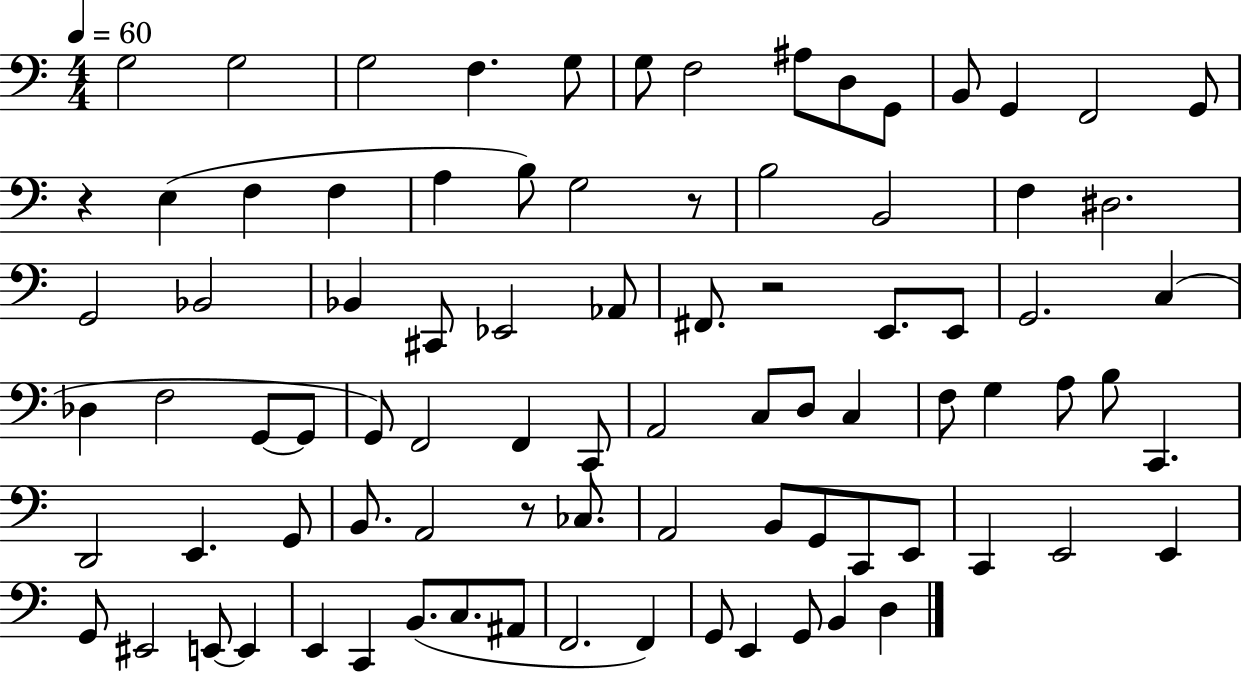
G3/h G3/h G3/h F3/q. G3/e G3/e F3/h A#3/e D3/e G2/e B2/e G2/q F2/h G2/e R/q E3/q F3/q F3/q A3/q B3/e G3/h R/e B3/h B2/h F3/q D#3/h. G2/h Bb2/h Bb2/q C#2/e Eb2/h Ab2/e F#2/e. R/h E2/e. E2/e G2/h. C3/q Db3/q F3/h G2/e G2/e G2/e F2/h F2/q C2/e A2/h C3/e D3/e C3/q F3/e G3/q A3/e B3/e C2/q. D2/h E2/q. G2/e B2/e. A2/h R/e Cb3/e. A2/h B2/e G2/e C2/e E2/e C2/q E2/h E2/q G2/e E#2/h E2/e E2/q E2/q C2/q B2/e. C3/e. A#2/e F2/h. F2/q G2/e E2/q G2/e B2/q D3/q